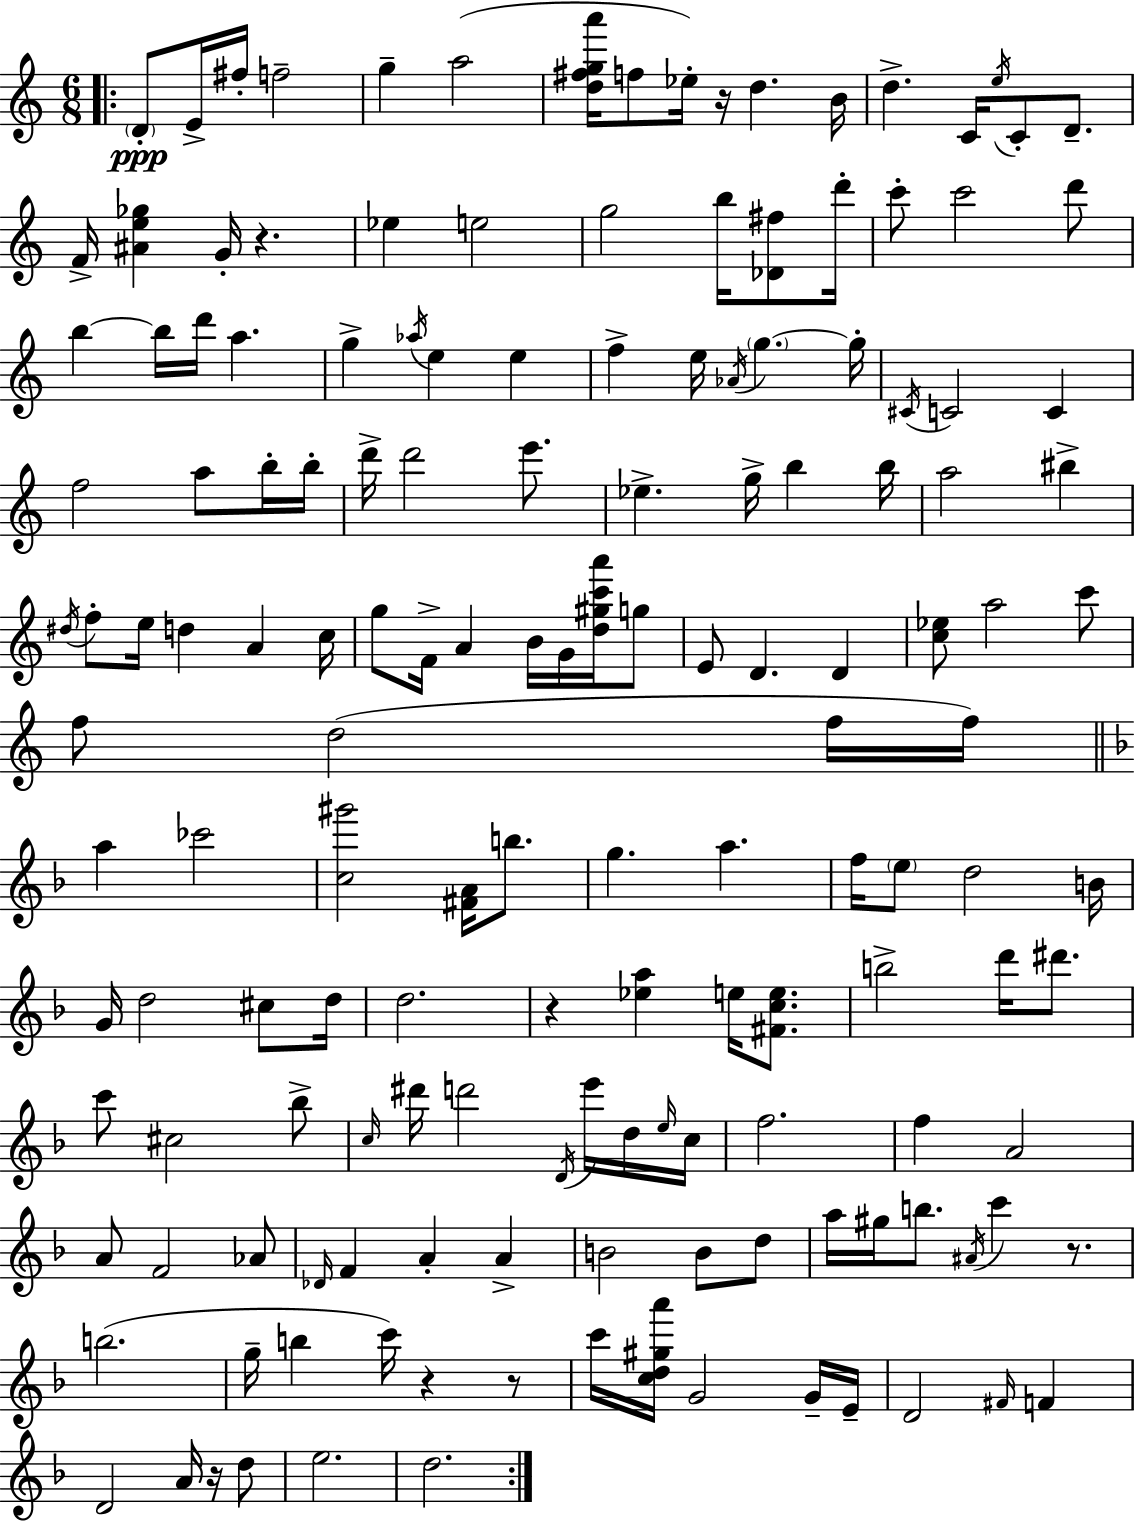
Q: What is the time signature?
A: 6/8